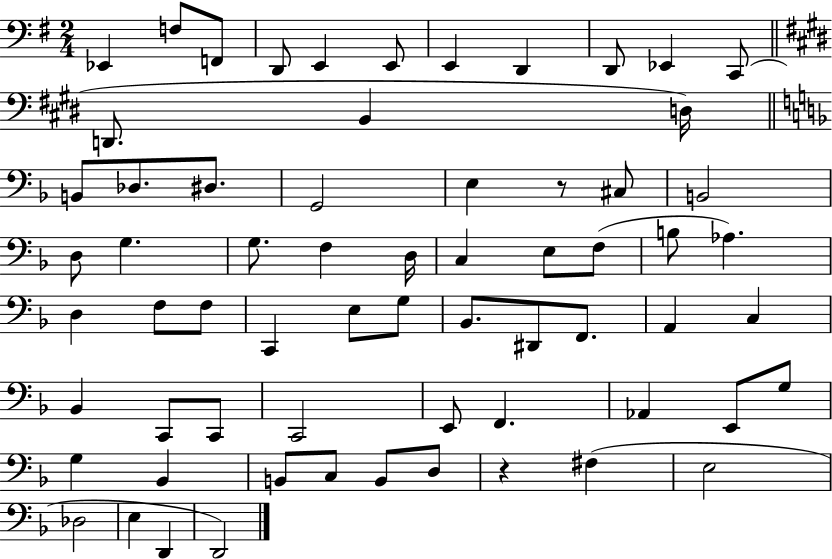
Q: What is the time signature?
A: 2/4